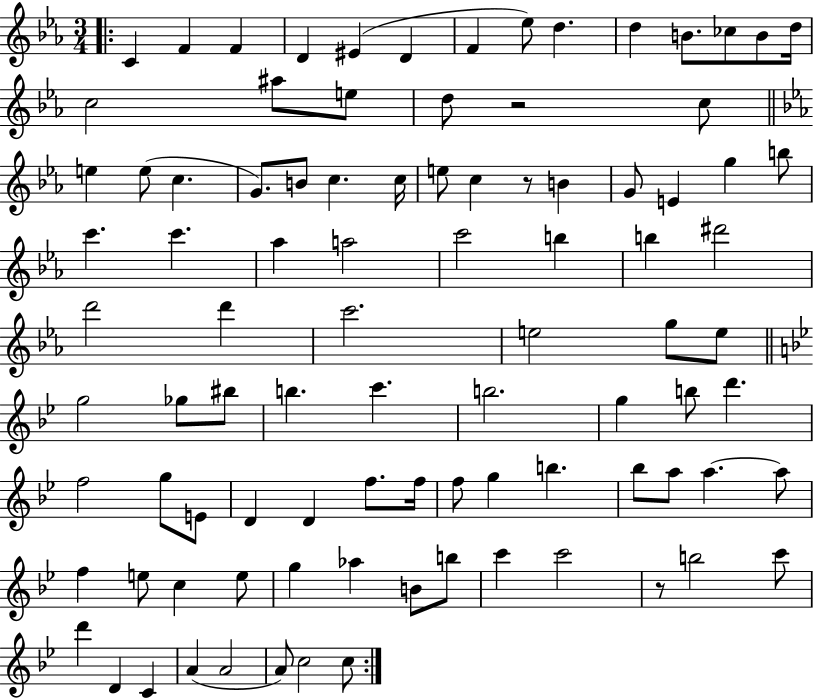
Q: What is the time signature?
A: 3/4